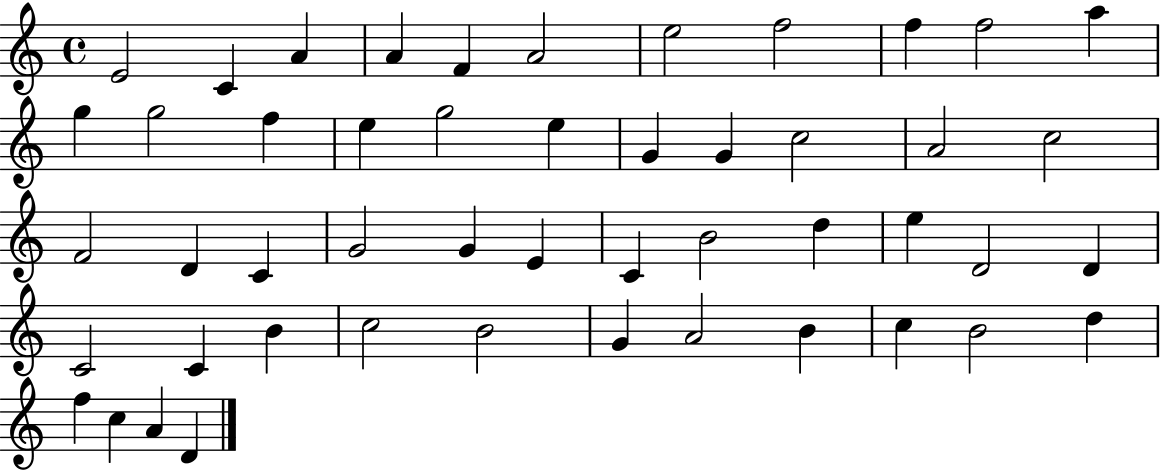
{
  \clef treble
  \time 4/4
  \defaultTimeSignature
  \key c \major
  e'2 c'4 a'4 | a'4 f'4 a'2 | e''2 f''2 | f''4 f''2 a''4 | \break g''4 g''2 f''4 | e''4 g''2 e''4 | g'4 g'4 c''2 | a'2 c''2 | \break f'2 d'4 c'4 | g'2 g'4 e'4 | c'4 b'2 d''4 | e''4 d'2 d'4 | \break c'2 c'4 b'4 | c''2 b'2 | g'4 a'2 b'4 | c''4 b'2 d''4 | \break f''4 c''4 a'4 d'4 | \bar "|."
}